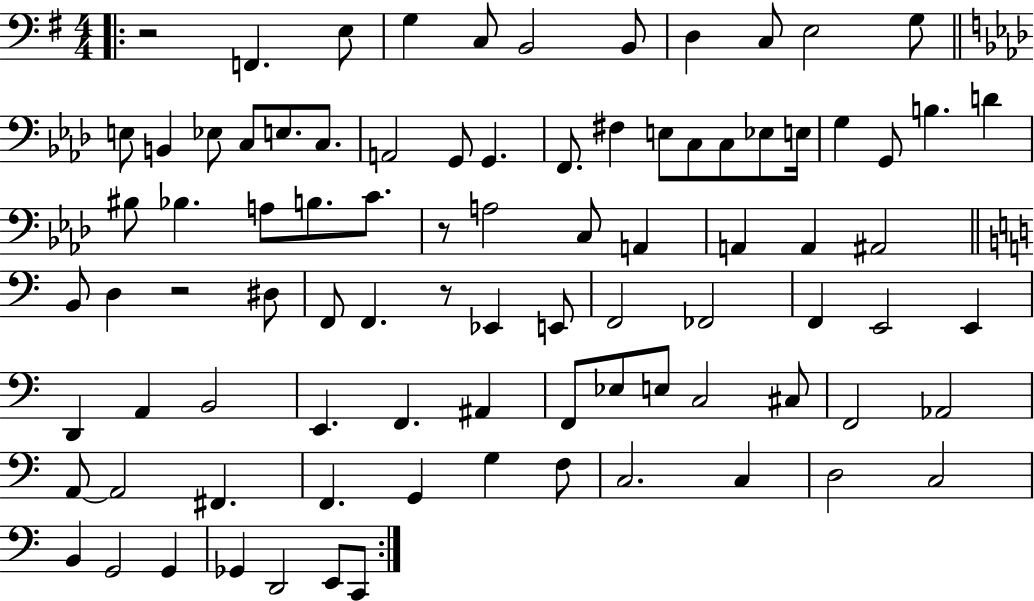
X:1
T:
M:4/4
L:1/8
K:G clef=bass
|: z4 =F,,3 E, | G,2 C, B,,4 B,, | D,2 C, E,4 G, ||
K:Fm clef=bass
=E, =B,,2 _E, C, =E,3/2 C,3/2 | =A,,4 G,, G,,3 | F,,3/2 ^F,2 =E, C, C, _E, =E,/2 | G,2 G,, =B,3 =D2 |
^B, _B,3 =A, =B,3/2 C3/2 | z =A,4 C, =A,,2 | =A,,2 =A,,2 ^A,,4 ||
K:C clef=bass
B,, D,2 z4 ^D, | F,, F,,3 z _E,,2 =E,, | F,,4 _F,,4 | F,,2 E,,4 E,,2 |
D,,2 A,,2 B,,4 | E,,3 F,,3 ^A,,2 | F,, _E, =E, C,4 ^C, | F,,4 _A,,4 |
A,,- A,,4 ^F,,3 | F,,3 G,,2 G,2 F, | C,6 C,2 | D,4 C,4 |
B,,2 G,,4 G,,2 | _G,,2 D,,4 E,, C,, :|